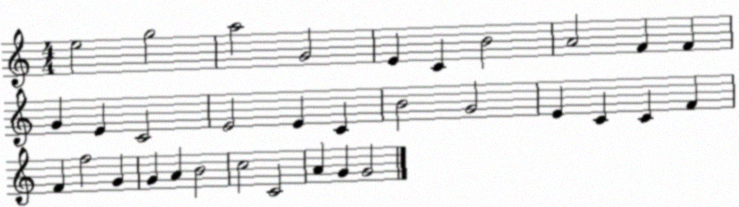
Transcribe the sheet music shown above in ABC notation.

X:1
T:
M:4/4
L:1/8
K:C
e4 g4 | a4 G4 | E2 C2 B4 | A4 F2 F2 |
G2 E2 C4 | E4 E2 C2 | B4 G4 | E2 C2 C2 F2 |
F2 f4 G2 | G2 A2 B4 | c4 C4 | A2 G2 G4 |]